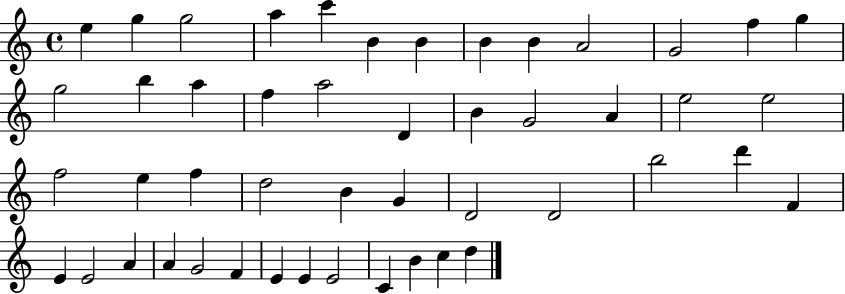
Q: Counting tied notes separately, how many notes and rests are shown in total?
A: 48